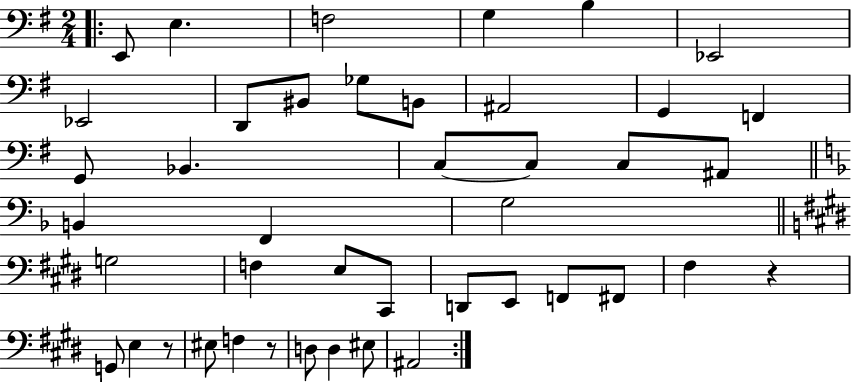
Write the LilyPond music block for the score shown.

{
  \clef bass
  \numericTimeSignature
  \time 2/4
  \key g \major
  \repeat volta 2 { \bar ".|:" e,8 e4. | f2 | g4 b4 | ees,2 | \break ees,2 | d,8 bis,8 ges8 b,8 | ais,2 | g,4 f,4 | \break g,8 bes,4. | c8~ c8 c8 ais,8 | \bar "||" \break \key d \minor b,4 f,4 | g2 | \bar "||" \break \key e \major g2 | f4 e8 cis,8 | d,8 e,8 f,8 fis,8 | fis4 r4 | \break g,8 e4 r8 | eis8 f4 r8 | d8 d4 eis8 | ais,2 | \break }
}